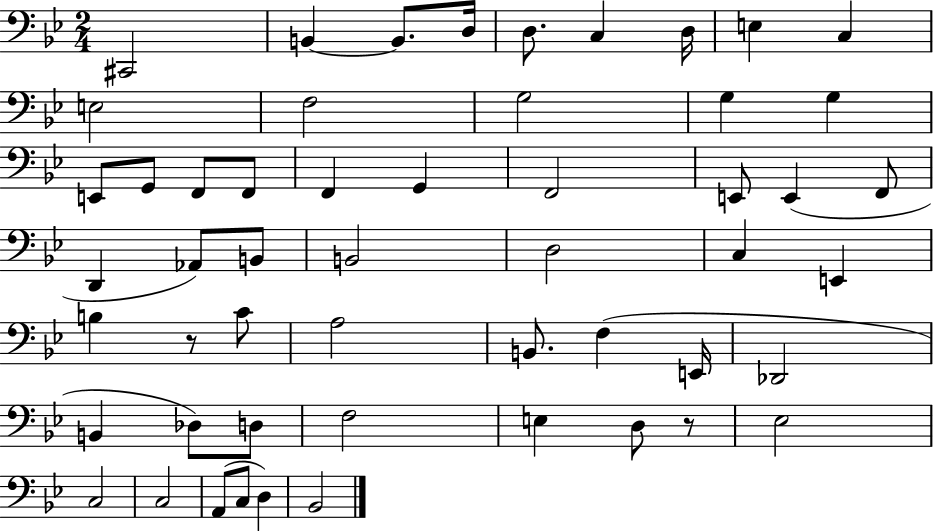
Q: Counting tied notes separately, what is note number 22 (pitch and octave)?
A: E2